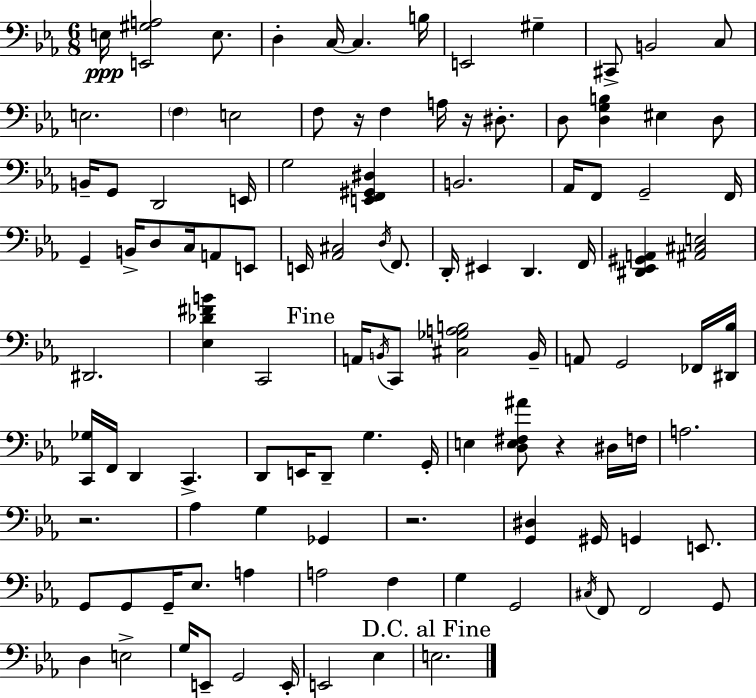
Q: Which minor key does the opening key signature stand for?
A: C minor